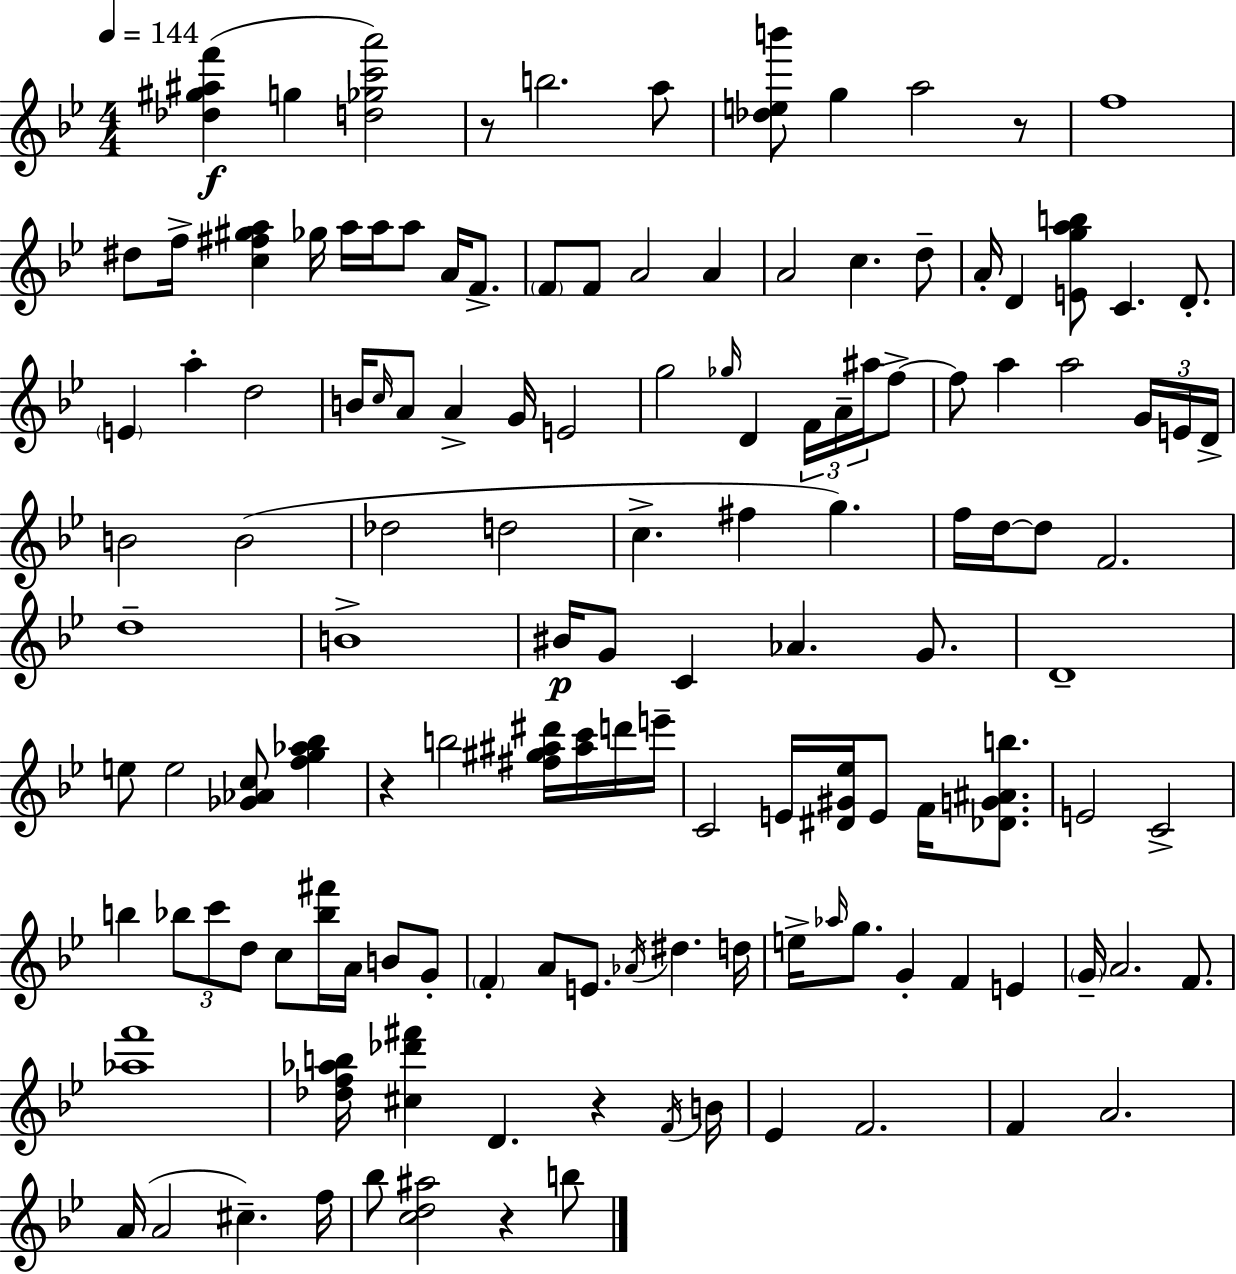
{
  \clef treble
  \numericTimeSignature
  \time 4/4
  \key bes \major
  \tempo 4 = 144
  <des'' gis'' ais'' f'''>4(\f g''4 <d'' ges'' c''' a'''>2) | r8 b''2. a''8 | <des'' e'' b'''>8 g''4 a''2 r8 | f''1 | \break dis''8 f''16-> <c'' fis'' gis'' a''>4 ges''16 a''16 a''16 a''8 a'16 f'8.-> | \parenthesize f'8 f'8 a'2 a'4 | a'2 c''4. d''8-- | a'16-. d'4 <e' g'' a'' b''>8 c'4. d'8.-. | \break \parenthesize e'4 a''4-. d''2 | b'16 \grace { c''16 } a'8 a'4-> g'16 e'2 | g''2 \grace { ges''16 } d'4 \tuplet 3/2 { f'16 a'16-- ais''16 } f''8->~ | f''8 a''4 a''2 \tuplet 3/2 { g'16 e'16 d'16-> } | \break b'2 b'2( | des''2 d''2 | c''4.-> fis''4 g''4.) | f''16 d''16~ d''8 f'2. | \break d''1-- | b'1-> | bis'16\p g'8 c'4 aes'4. g'8. | d'1-- | \break e''8 e''2 <ges' aes' c''>8 <f'' g'' aes'' bes''>4 | r4 b''2 <fis'' gis'' ais'' dis'''>16 <ais'' c'''>16 d'''16 e'''16-- | c'2 e'16 <dis' gis' ees''>16 e'8 f'16 <des' g' ais' b''>8. | e'2 c'2-> | \break b''4 \tuplet 3/2 { bes''8 c'''8 d''8 } c''8 <bes'' fis'''>16 a'16 b'8 g'8-. | \parenthesize f'4-. a'8 e'8. \acciaccatura { aes'16 } dis''4. d''16 | e''16-> \grace { aes''16 } g''8. g'4-. f'4 e'4 | \parenthesize g'16-- a'2. f'8. | \break <aes'' f'''>1 | <des'' f'' aes'' b''>16 <cis'' des''' fis'''>4 d'4. r4 \acciaccatura { f'16 } b'16 | ees'4 f'2. | f'4 a'2. | \break a'16( a'2 cis''4.--) f''16 | bes''8 <c'' d'' ais''>2 r4 b''8 | \bar "|."
}